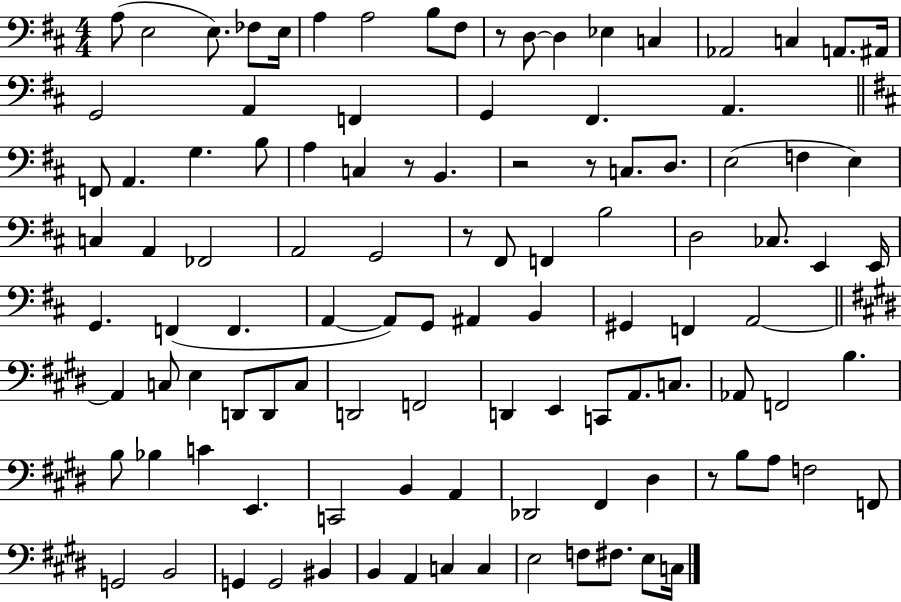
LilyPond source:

{
  \clef bass
  \numericTimeSignature
  \time 4/4
  \key d \major
  a8( e2 e8.) fes8 e16 | a4 a2 b8 fis8 | r8 d8~ d4 ees4 c4 | aes,2 c4 a,8. ais,16 | \break g,2 a,4 f,4 | g,4 fis,4. a,4. | \bar "||" \break \key d \major f,8 a,4. g4. b8 | a4 c4 r8 b,4. | r2 r8 c8. d8. | e2( f4 e4) | \break c4 a,4 fes,2 | a,2 g,2 | r8 fis,8 f,4 b2 | d2 ces8. e,4 e,16 | \break g,4. f,4( f,4. | a,4~ a,8) g,8 ais,4 b,4 | gis,4 f,4 a,2~ | \bar "||" \break \key e \major a,4 c8 e4 d,8 d,8 c8 | d,2 f,2 | d,4 e,4 c,8 a,8. c8. | aes,8 f,2 b4. | \break b8 bes4 c'4 e,4. | c,2 b,4 a,4 | des,2 fis,4 dis4 | r8 b8 a8 f2 f,8 | \break g,2 b,2 | g,4 g,2 bis,4 | b,4 a,4 c4 c4 | e2 f8 fis8. e8 c16 | \break \bar "|."
}